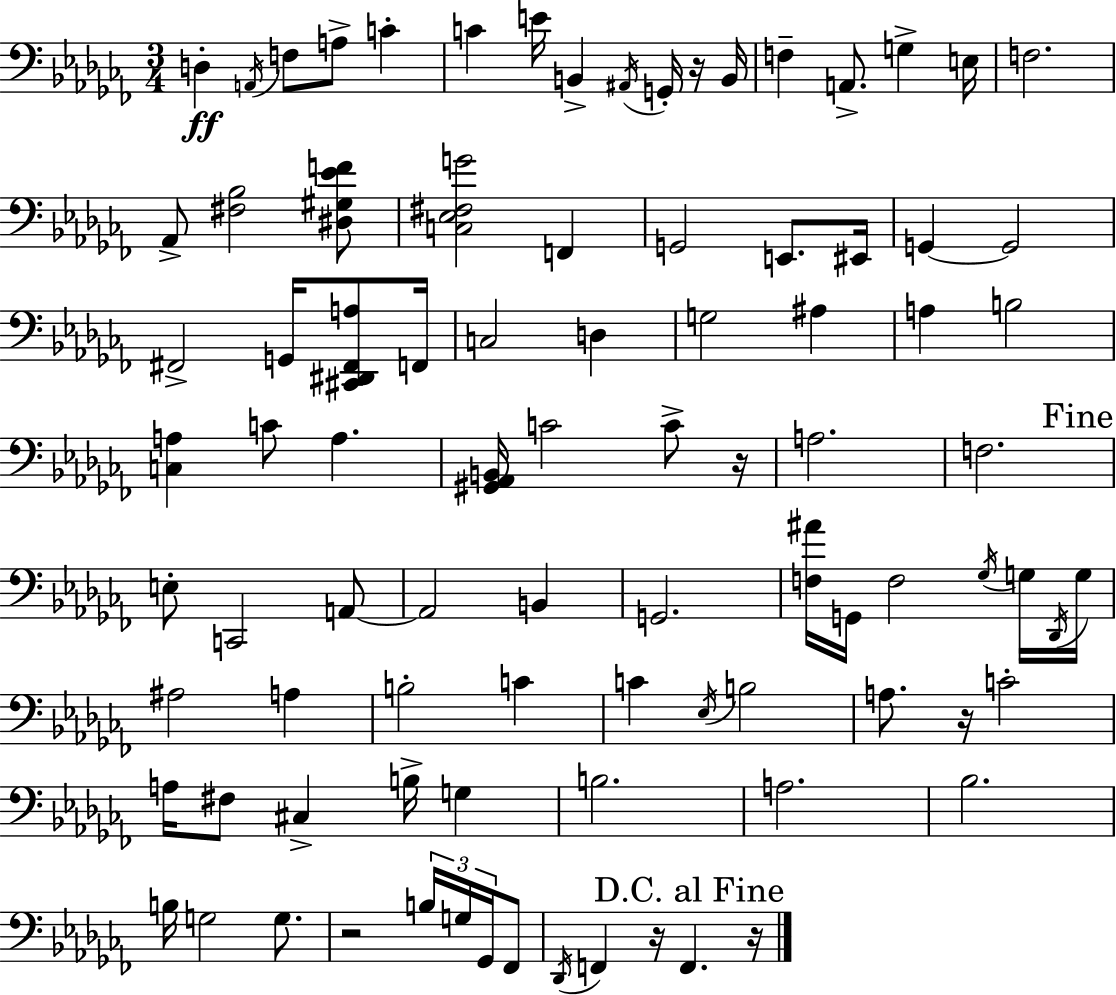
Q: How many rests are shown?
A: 6